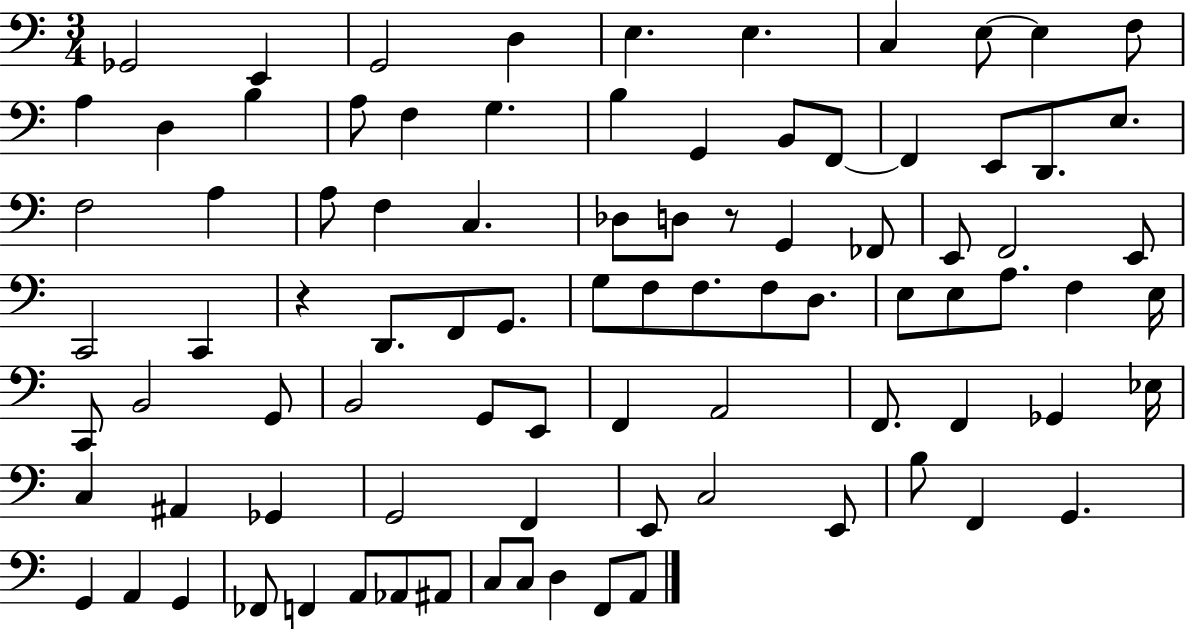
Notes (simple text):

Gb2/h E2/q G2/h D3/q E3/q. E3/q. C3/q E3/e E3/q F3/e A3/q D3/q B3/q A3/e F3/q G3/q. B3/q G2/q B2/e F2/e F2/q E2/e D2/e. E3/e. F3/h A3/q A3/e F3/q C3/q. Db3/e D3/e R/e G2/q Fb2/e E2/e F2/h E2/e C2/h C2/q R/q D2/e. F2/e G2/e. G3/e F3/e F3/e. F3/e D3/e. E3/e E3/e A3/e. F3/q E3/s C2/e B2/h G2/e B2/h G2/e E2/e F2/q A2/h F2/e. F2/q Gb2/q Eb3/s C3/q A#2/q Gb2/q G2/h F2/q E2/e C3/h E2/e B3/e F2/q G2/q. G2/q A2/q G2/q Fb2/e F2/q A2/e Ab2/e A#2/e C3/e C3/e D3/q F2/e A2/e